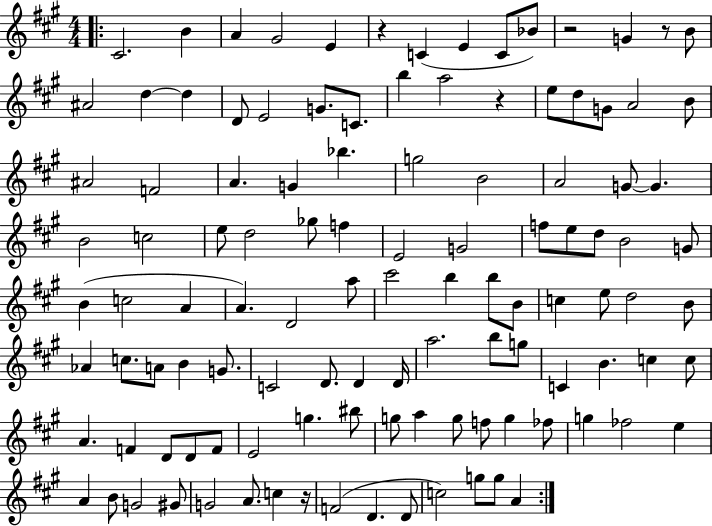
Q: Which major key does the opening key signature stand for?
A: A major